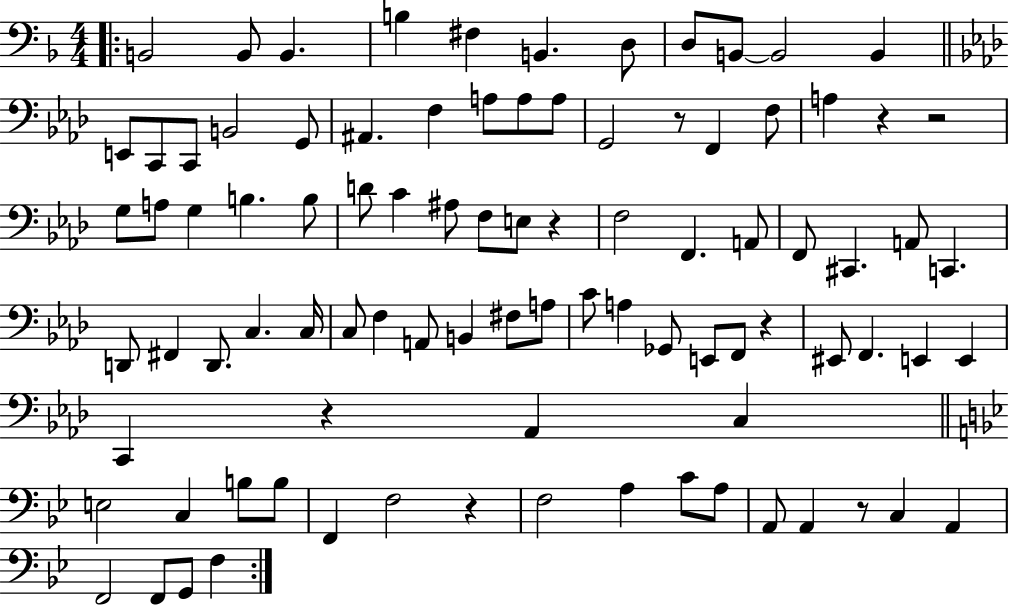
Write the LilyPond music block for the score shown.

{
  \clef bass
  \numericTimeSignature
  \time 4/4
  \key f \major
  \repeat volta 2 { \bar ".|:" b,2 b,8 b,4. | b4 fis4 b,4. d8 | d8 b,8~ b,2 b,4 | \bar "||" \break \key f \minor e,8 c,8 c,8 b,2 g,8 | ais,4. f4 a8 a8 a8 | g,2 r8 f,4 f8 | a4 r4 r2 | \break g8 a8 g4 b4. b8 | d'8 c'4 ais8 f8 e8 r4 | f2 f,4. a,8 | f,8 cis,4. a,8 c,4. | \break d,8 fis,4 d,8. c4. c16 | c8 f4 a,8 b,4 fis8 a8 | c'8 a4 ges,8 e,8 f,8 r4 | eis,8 f,4. e,4 e,4 | \break c,4 r4 aes,4 c4 | \bar "||" \break \key g \minor e2 c4 b8 b8 | f,4 f2 r4 | f2 a4 c'8 a8 | a,8 a,4 r8 c4 a,4 | \break f,2 f,8 g,8 f4 | }
}